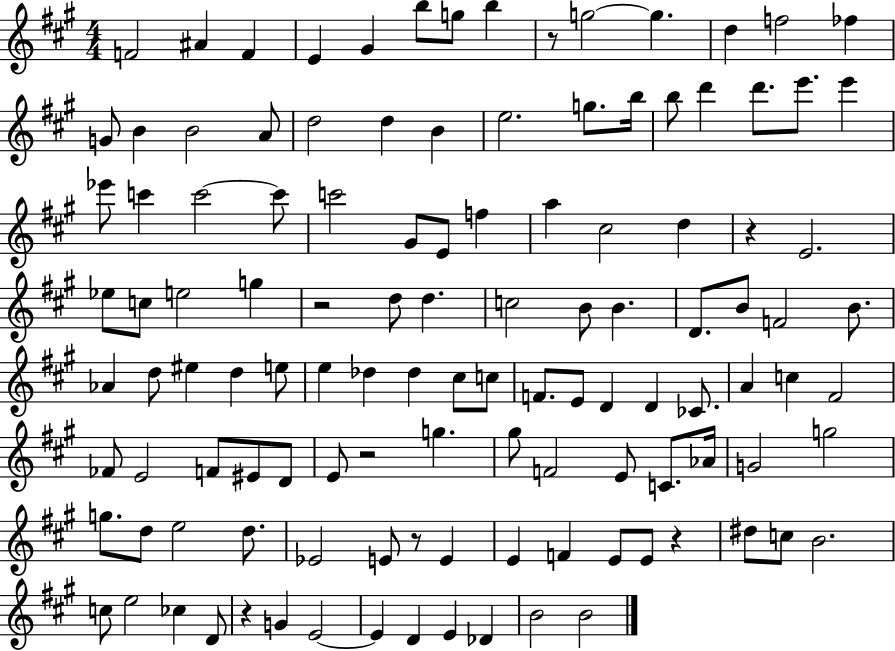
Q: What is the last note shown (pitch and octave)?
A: B4